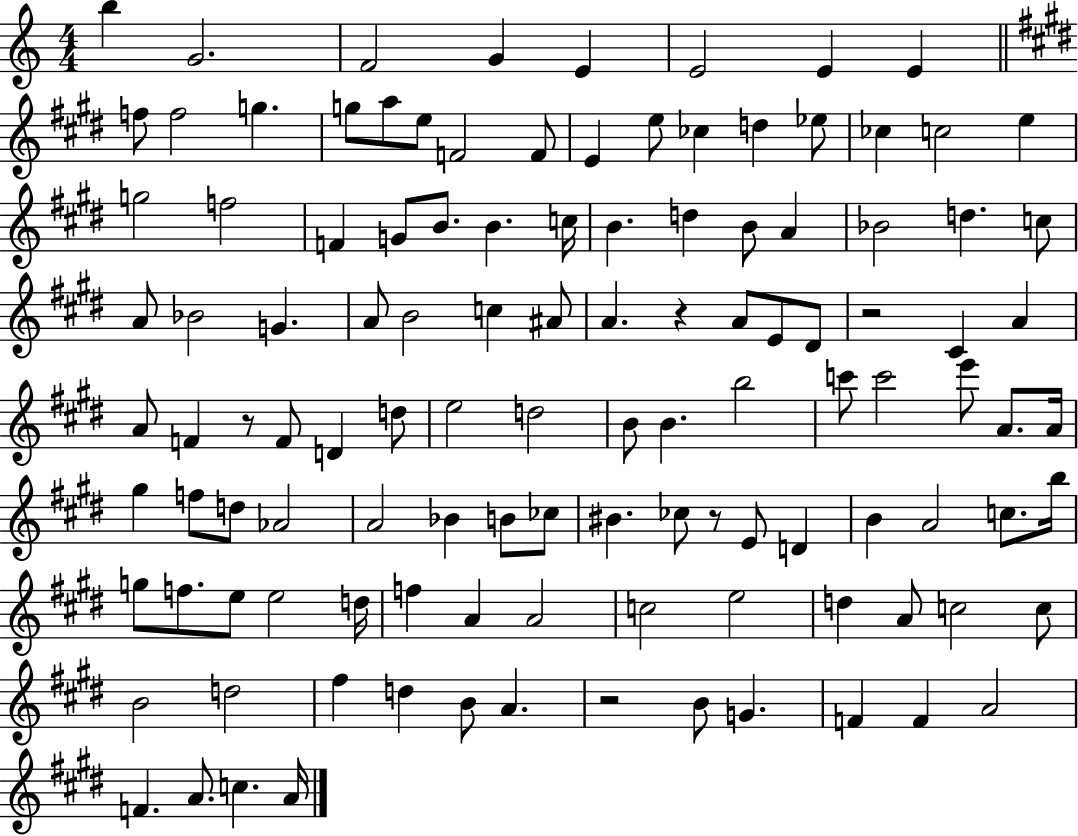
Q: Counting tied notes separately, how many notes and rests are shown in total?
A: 116